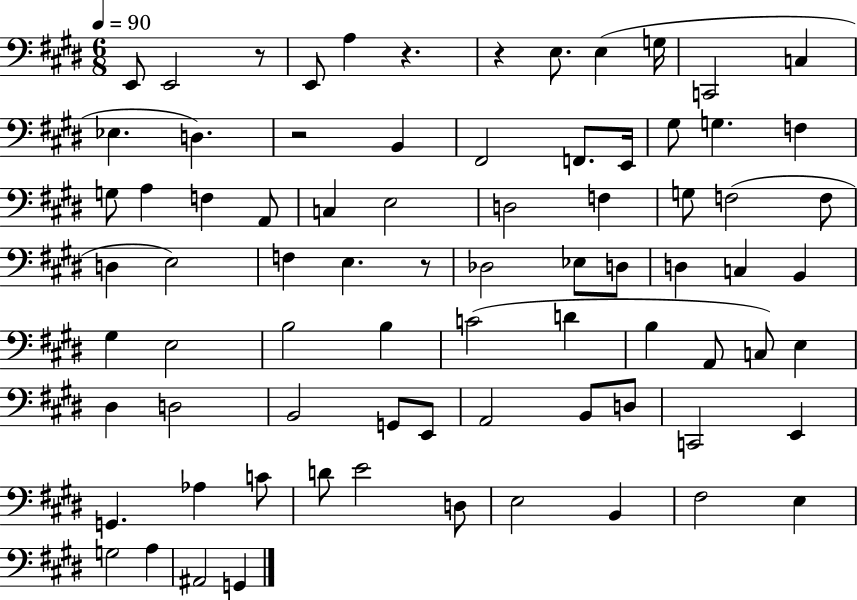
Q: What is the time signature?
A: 6/8